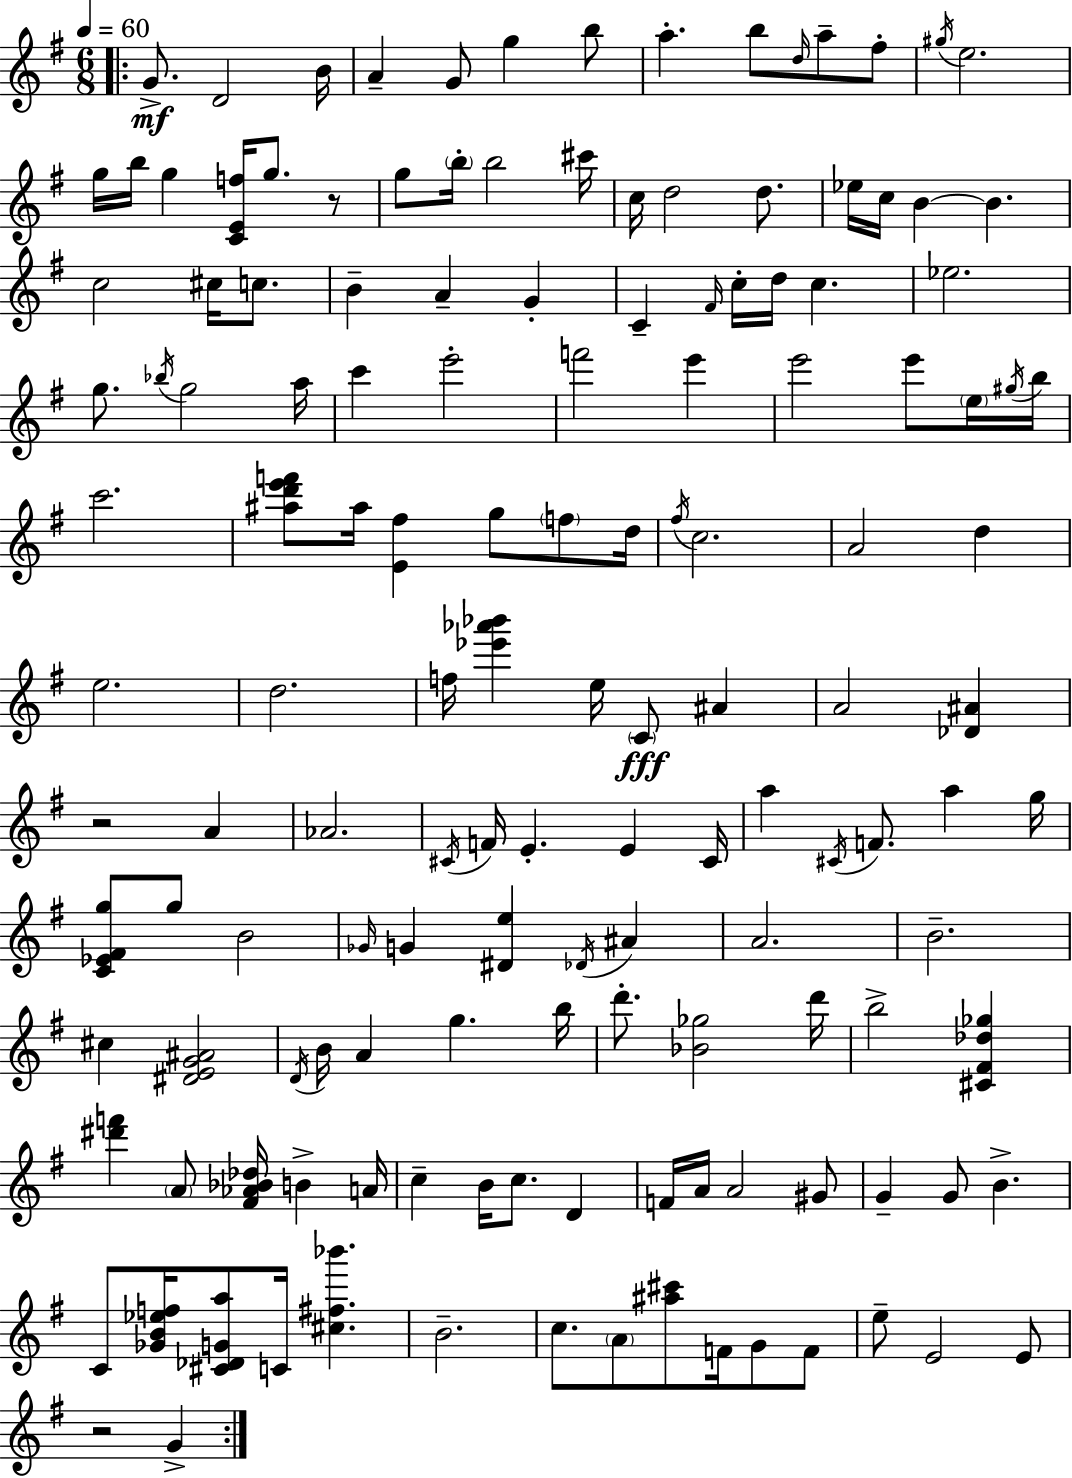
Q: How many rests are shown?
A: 3